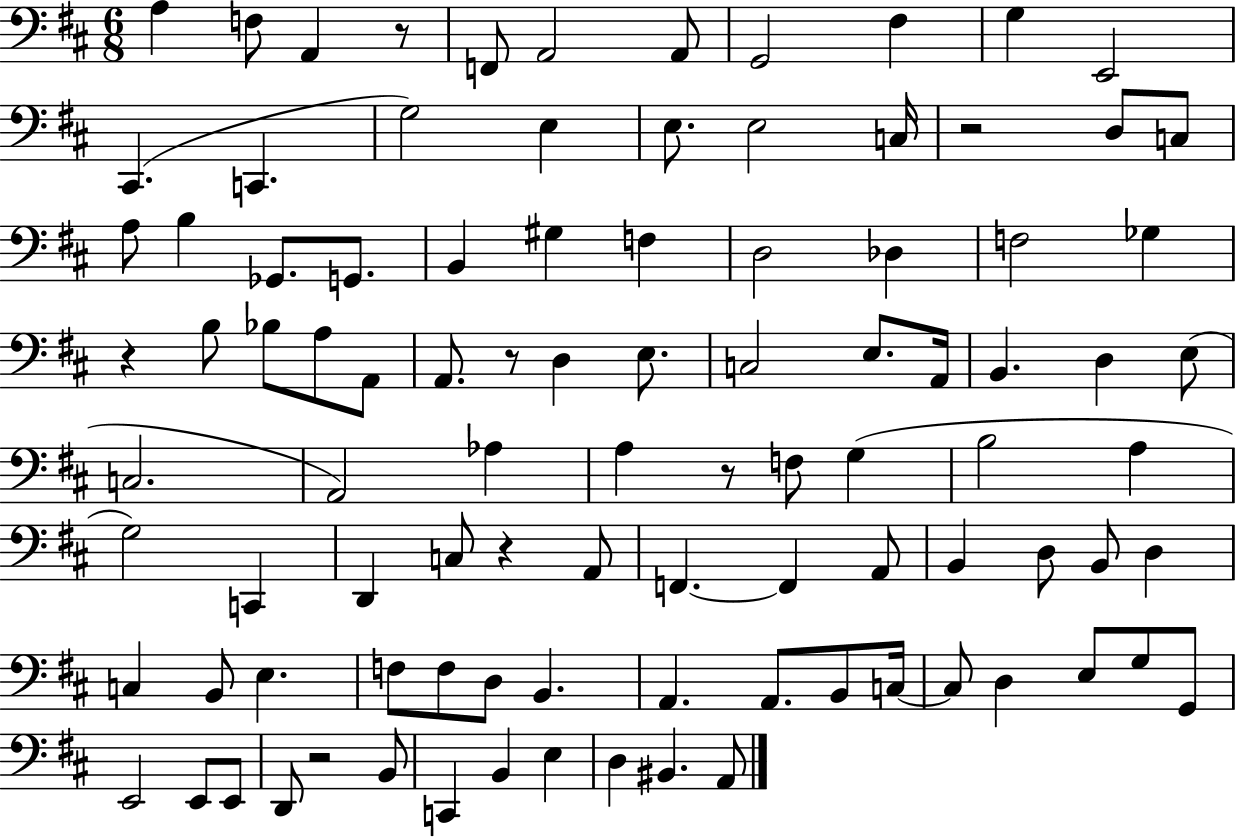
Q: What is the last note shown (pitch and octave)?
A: A2